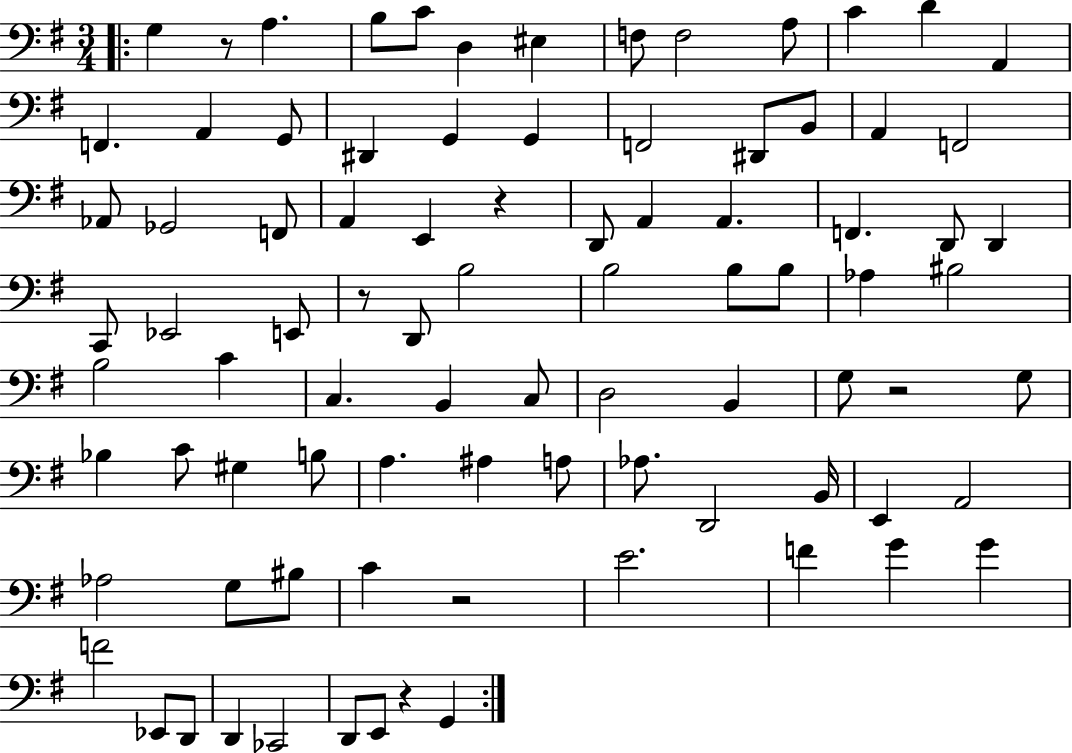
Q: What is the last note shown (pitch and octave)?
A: G2